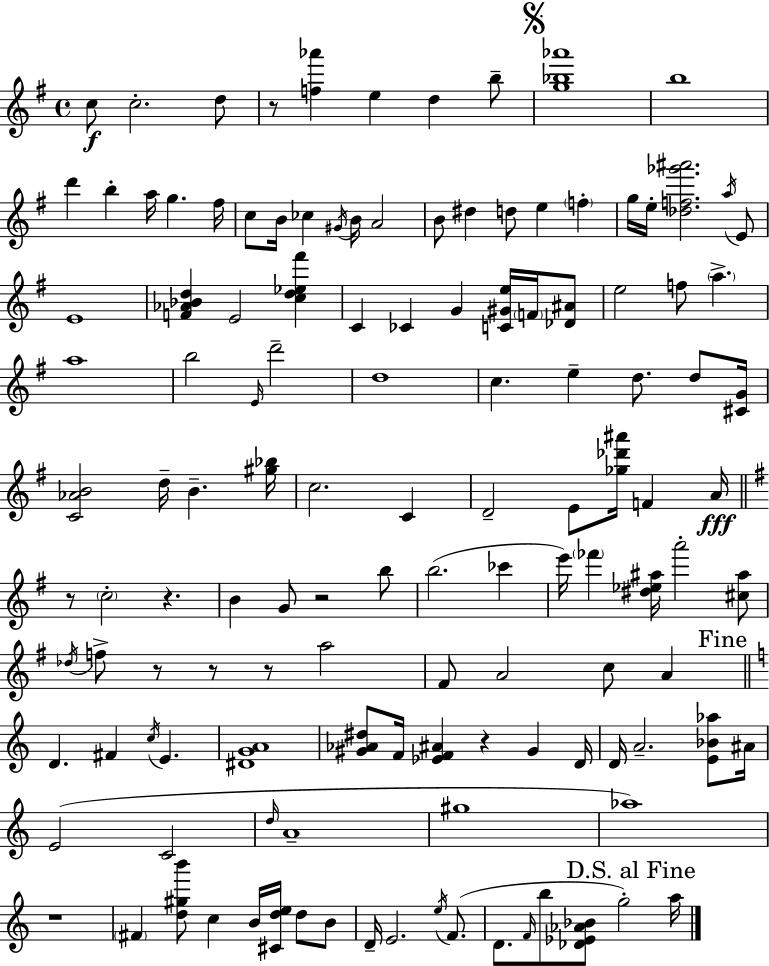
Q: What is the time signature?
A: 4/4